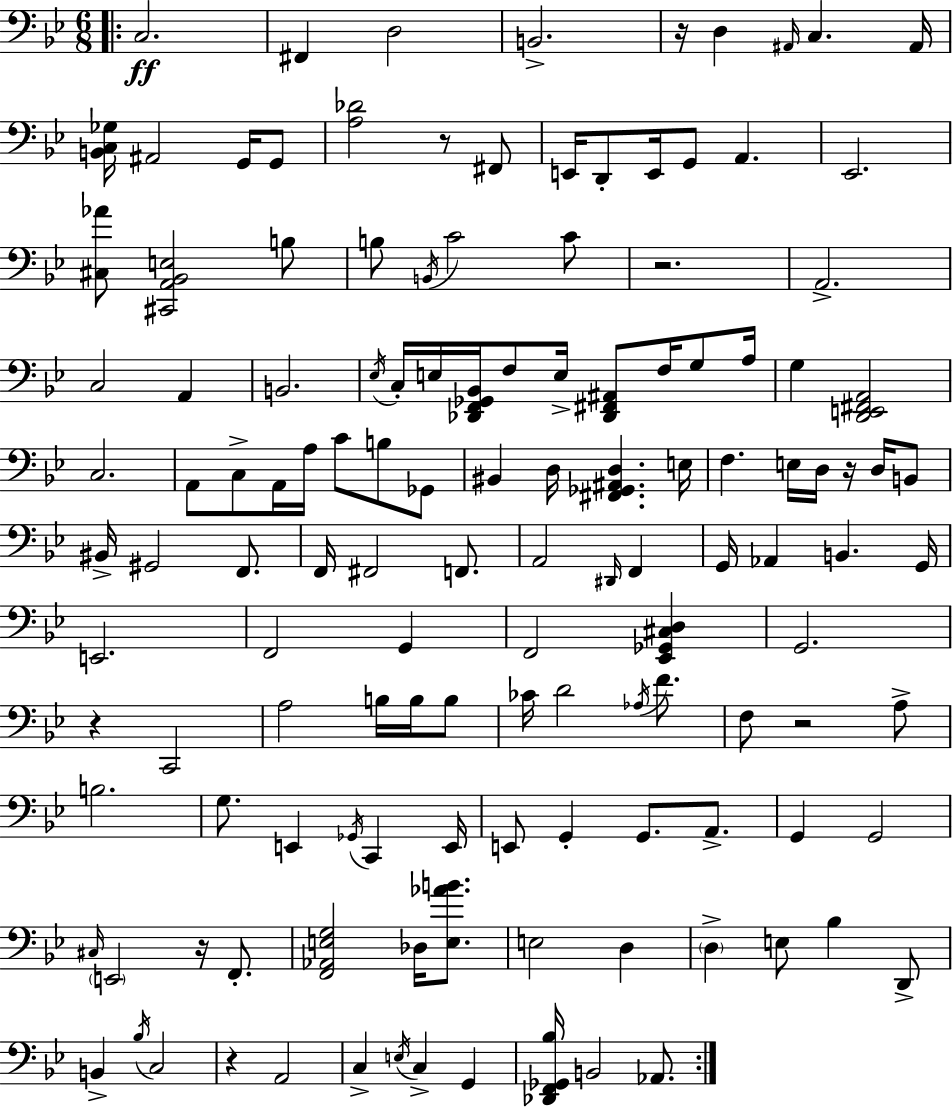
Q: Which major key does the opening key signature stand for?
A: Bb major